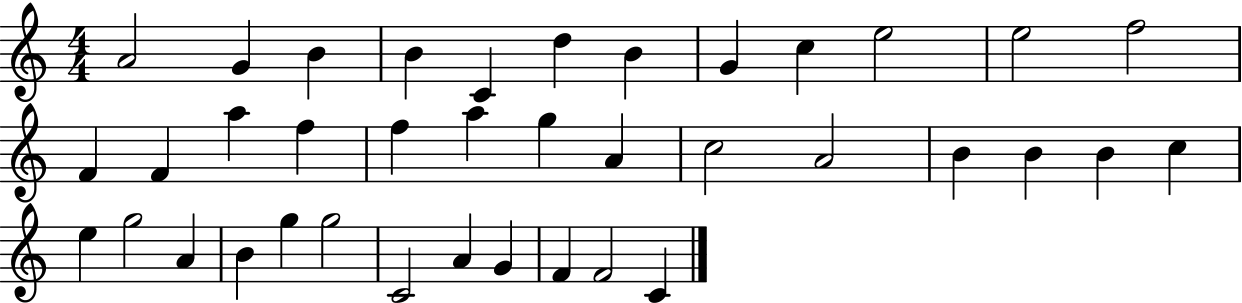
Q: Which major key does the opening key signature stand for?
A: C major